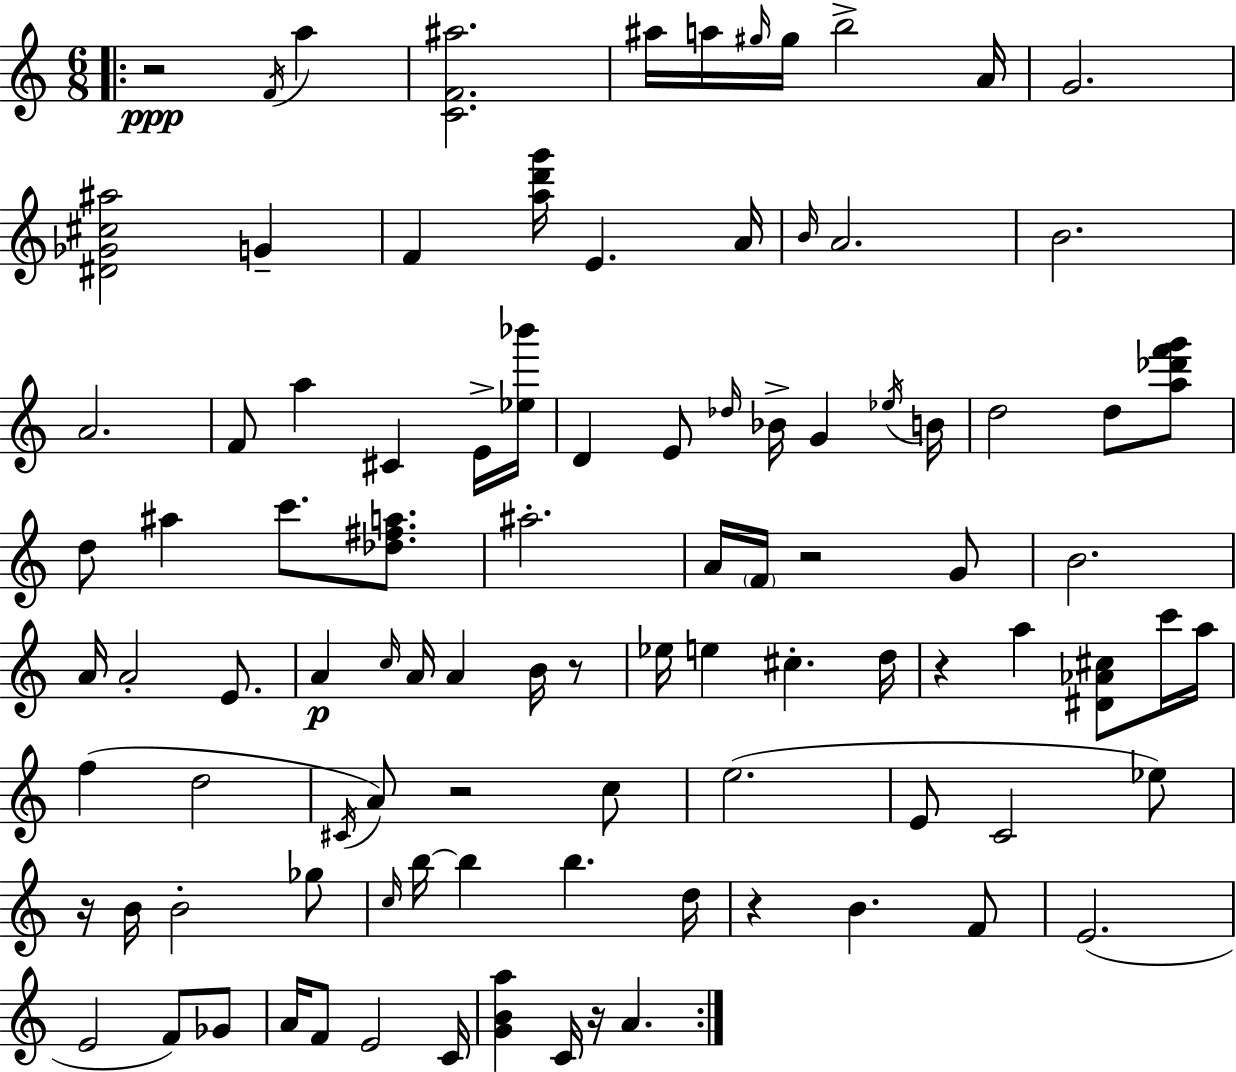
X:1
T:
M:6/8
L:1/8
K:Am
|: !ppp!z4 {/F/2} a2 | [CF^a]6 | ^a/2 =a/2 {^g/2} ^g/2 !accent!b4 =A/2 | G6 |
[^D_G^c^a]4 !tenuto!=G2 | F2 [ad'g']/2 E3 A/2 | {B/2} A6 | B6 |
A6 | F a2 ^C2 !accent!E/2 [_e_b']/2 | D2 E {_d/2} !accent!_B/2 G2 {/_e/2} =B/2 | d4 d [a_d'f'g'] |
d ^a2 c'3/2 [_d^f=a]3/2 | .^a6 | A/2 F/2 z4 G | B6 |
A/2 .A4 E3/2 | !p!A2 {c/2} A/2 A2 B/2 z | _e/2 =e2 .^c3 d/2 | z2 a2 [^D_A^c] =c'/2 =a/2 |
(f2 d4 | {/^C/2} A) z4 =c | (e6 | E C4 _e) |
z/2 B/2 .B4 _g | {c/2} b/2- b2 b3 d/2 | z2 B3 F | (E6 |
E4 F) _G | A/2 F E4 C/2 | [GBa]2 C/2 z/2 A3 :|